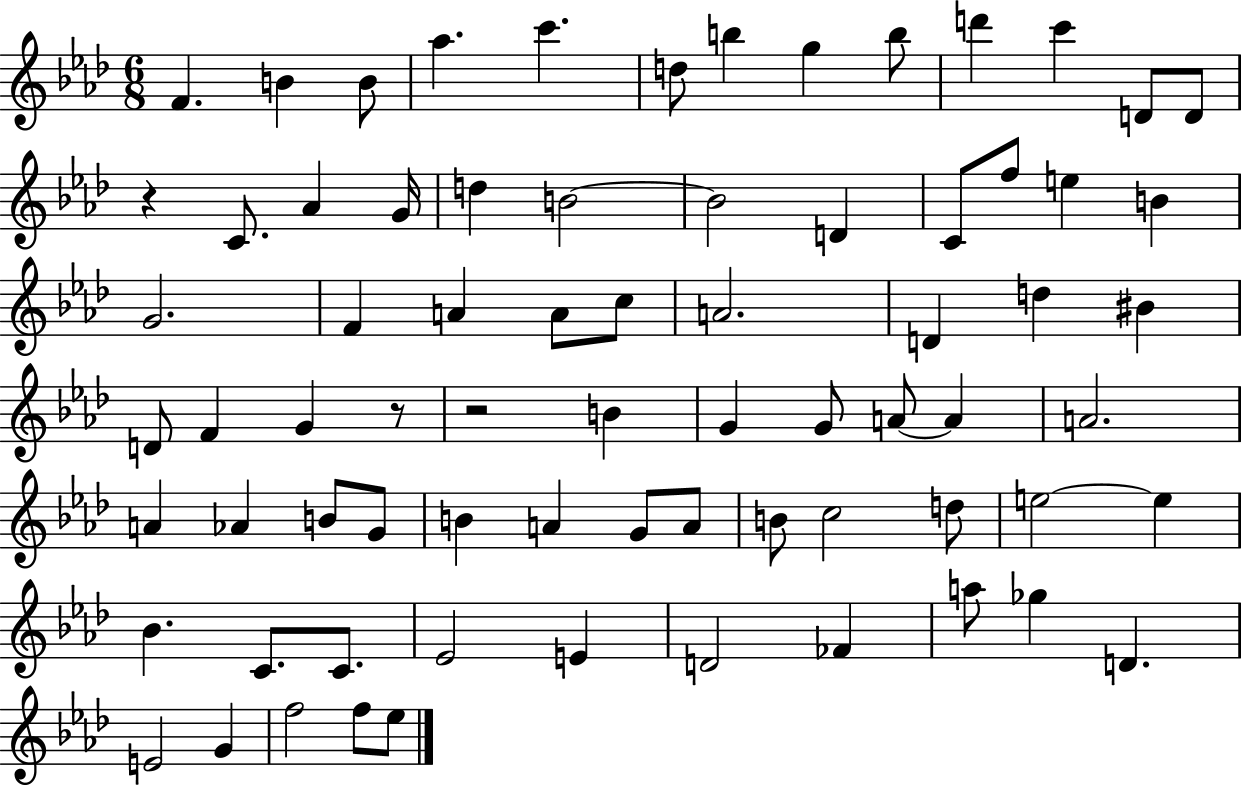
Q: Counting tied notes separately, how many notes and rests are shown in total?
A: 73